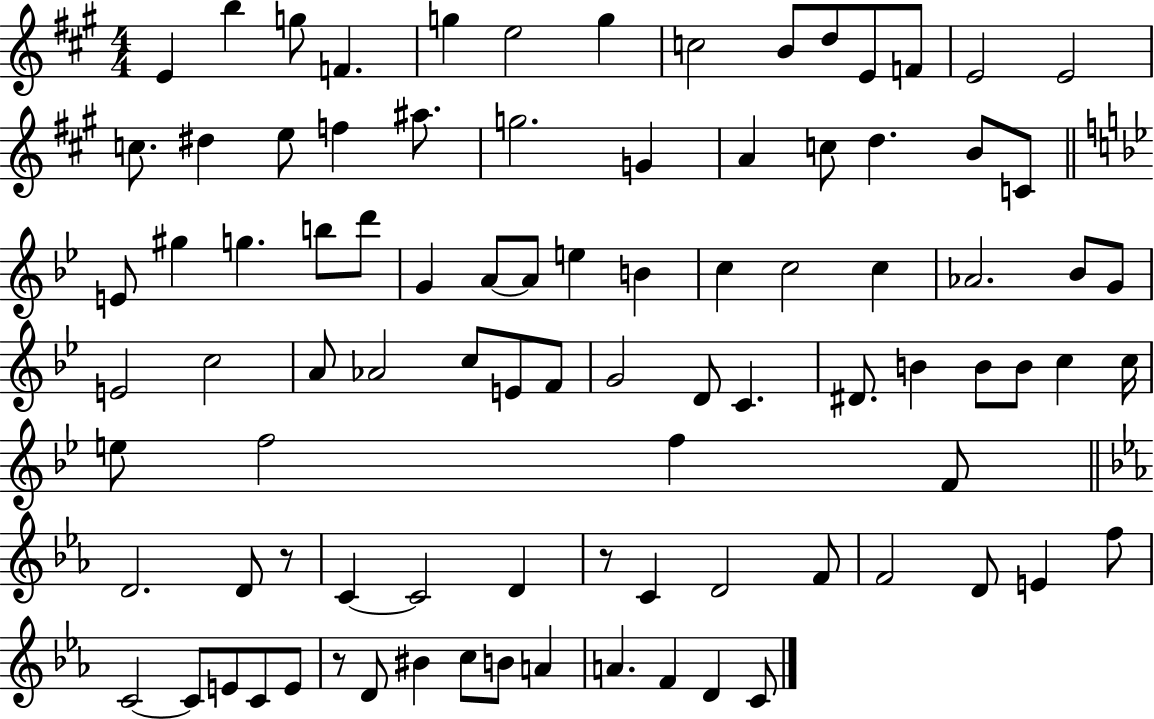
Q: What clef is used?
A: treble